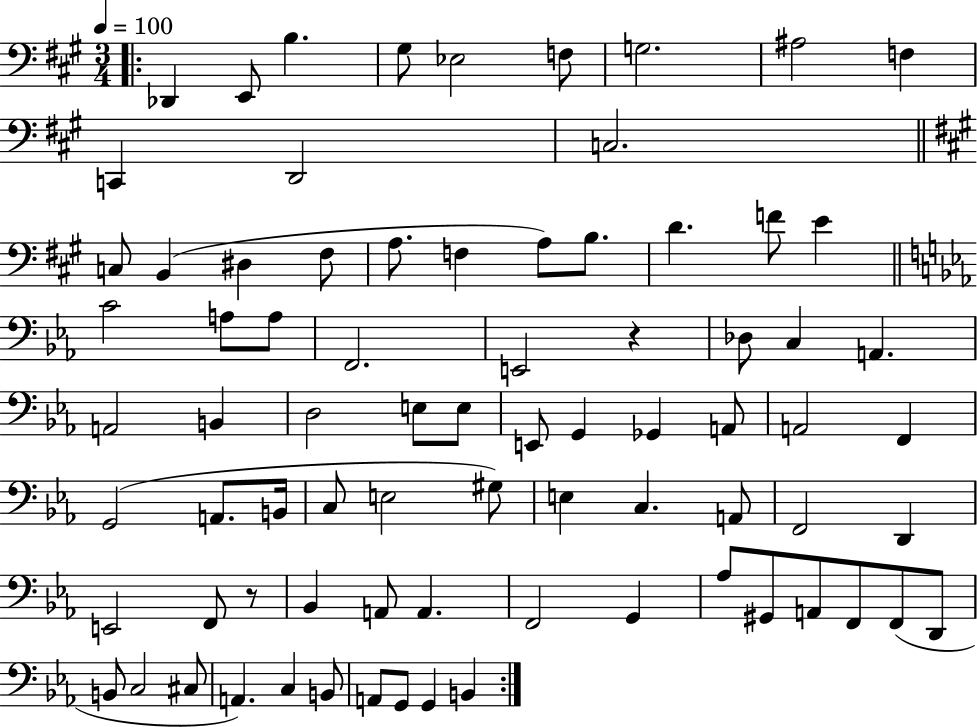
{
  \clef bass
  \numericTimeSignature
  \time 3/4
  \key a \major
  \tempo 4 = 100
  \repeat volta 2 { \bar ".|:" des,4 e,8 b4. | gis8 ees2 f8 | g2. | ais2 f4 | \break c,4 d,2 | c2. | \bar "||" \break \key a \major c8 b,4( dis4 fis8 | a8. f4 a8) b8. | d'4. f'8 e'4 | \bar "||" \break \key ees \major c'2 a8 a8 | f,2. | e,2 r4 | des8 c4 a,4. | \break a,2 b,4 | d2 e8 e8 | e,8 g,4 ges,4 a,8 | a,2 f,4 | \break g,2( a,8. b,16 | c8 e2 gis8) | e4 c4. a,8 | f,2 d,4 | \break e,2 f,8 r8 | bes,4 a,8 a,4. | f,2 g,4 | aes8 gis,8 a,8 f,8 f,8( d,8 | \break b,8 c2 cis8 | a,4.) c4 b,8 | a,8 g,8 g,4 b,4 | }
}